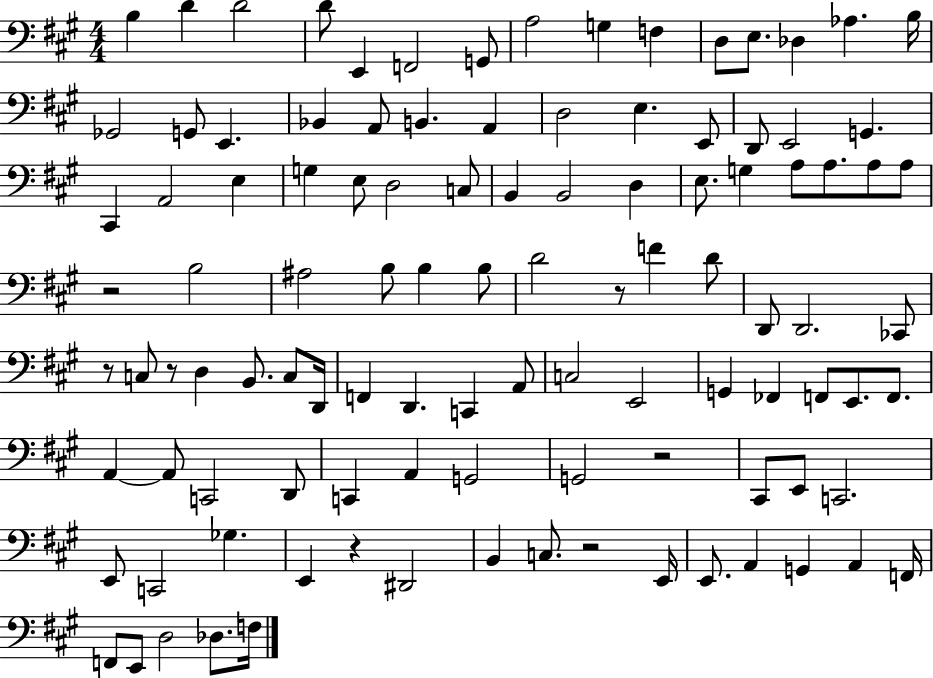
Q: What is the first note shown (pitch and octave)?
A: B3